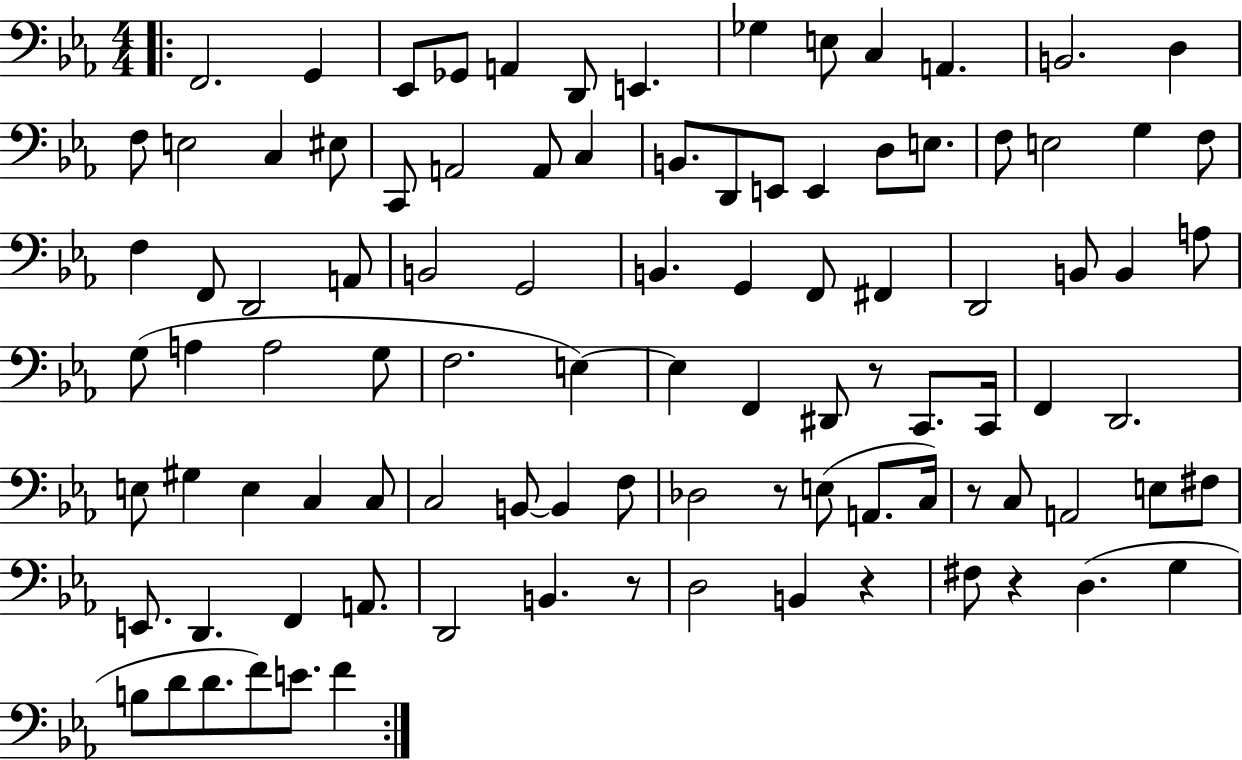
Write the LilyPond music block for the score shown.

{
  \clef bass
  \numericTimeSignature
  \time 4/4
  \key ees \major
  \repeat volta 2 { \bar ".|:" f,2. g,4 | ees,8 ges,8 a,4 d,8 e,4. | ges4 e8 c4 a,4. | b,2. d4 | \break f8 e2 c4 eis8 | c,8 a,2 a,8 c4 | b,8. d,8 e,8 e,4 d8 e8. | f8 e2 g4 f8 | \break f4 f,8 d,2 a,8 | b,2 g,2 | b,4. g,4 f,8 fis,4 | d,2 b,8 b,4 a8 | \break g8( a4 a2 g8 | f2. e4~) | e4 f,4 dis,8 r8 c,8. c,16 | f,4 d,2. | \break e8 gis4 e4 c4 c8 | c2 b,8~ b,4 f8 | des2 r8 e8( a,8. c16) | r8 c8 a,2 e8 fis8 | \break e,8. d,4. f,4 a,8. | d,2 b,4. r8 | d2 b,4 r4 | fis8 r4 d4.( g4 | \break b8 d'8 d'8. f'8) e'8. f'4 | }
}